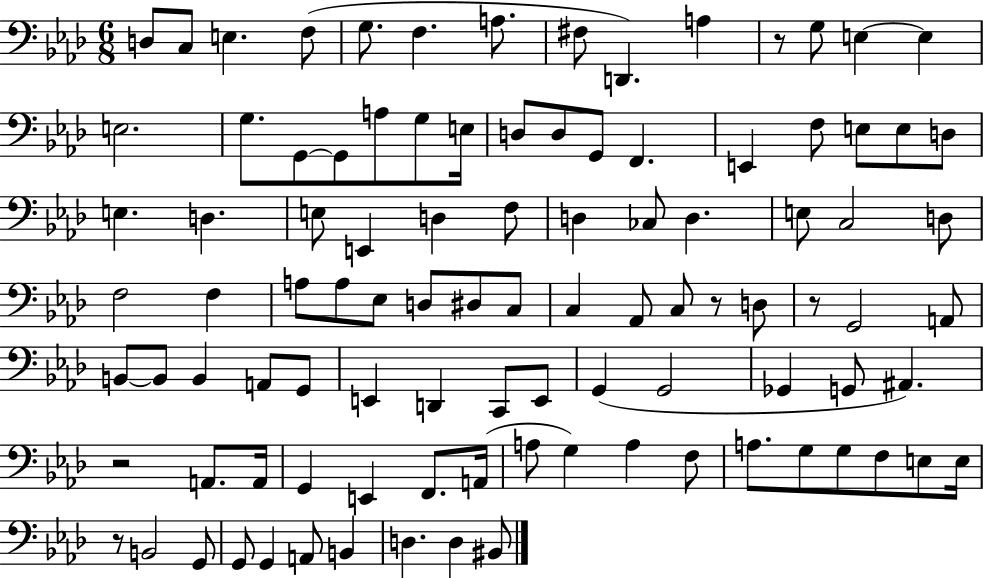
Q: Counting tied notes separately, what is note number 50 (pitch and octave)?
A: C3